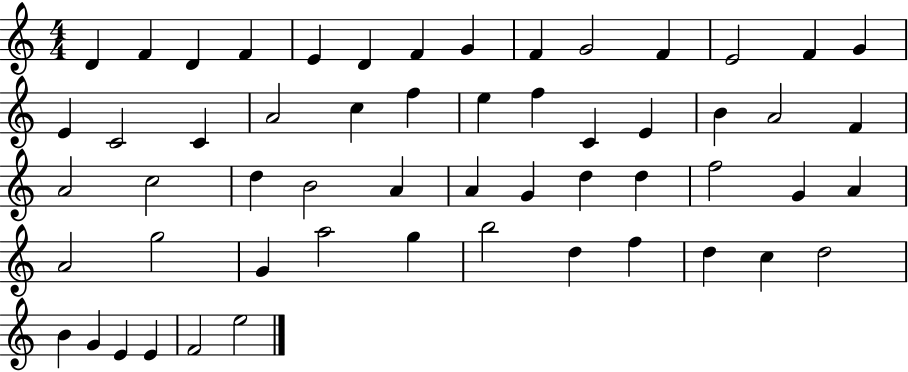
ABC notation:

X:1
T:
M:4/4
L:1/8
K:C
D2 F2 D2 F2 | E2 D2 F2 G2 | F2 G4 F2 | E4 F2 G2 |
E2 C4 C2 | A4 c2 f2 | e2 f2 C2 E2 | B2 A4 F2 |
A4 c4 | d2 B4 A2 | A2 G2 d2 d2 | f4 G2 A2 |
A4 g4 | G2 a4 g2 | b4 d2 f2 | d2 c2 d4 |
B2 G2 E2 E2 | F4 e4 |]